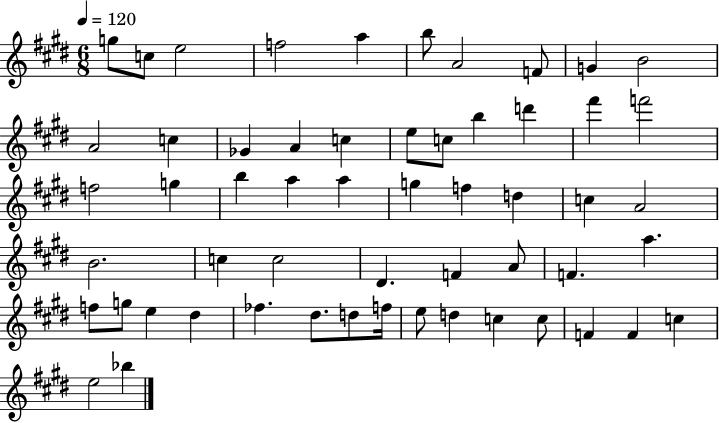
G5/e C5/e E5/h F5/h A5/q B5/e A4/h F4/e G4/q B4/h A4/h C5/q Gb4/q A4/q C5/q E5/e C5/e B5/q D6/q F#6/q F6/h F5/h G5/q B5/q A5/q A5/q G5/q F5/q D5/q C5/q A4/h B4/h. C5/q C5/h D#4/q. F4/q A4/e F4/q. A5/q. F5/e G5/e E5/q D#5/q Fb5/q. D#5/e. D5/e F5/s E5/e D5/q C5/q C5/e F4/q F4/q C5/q E5/h Bb5/q